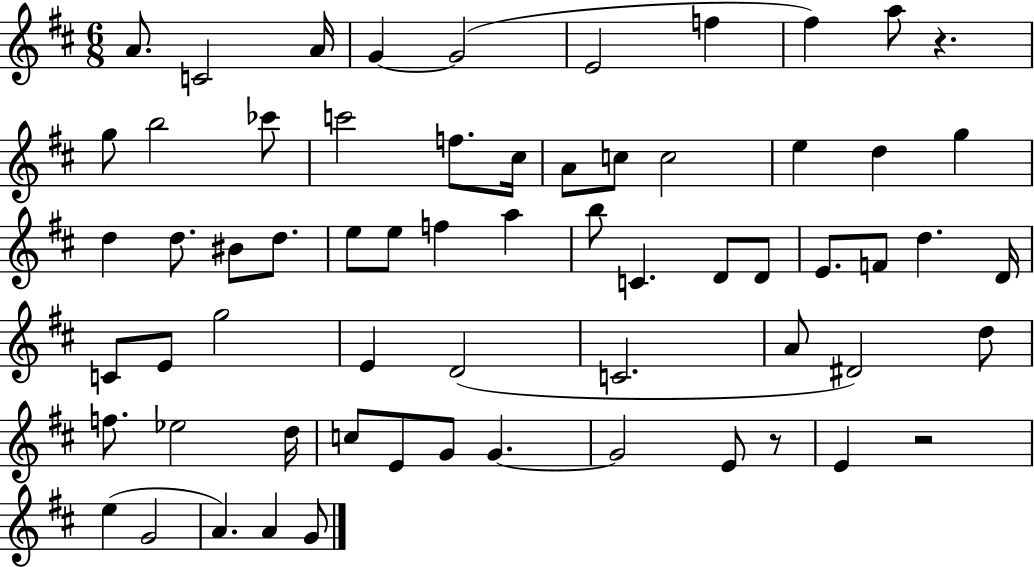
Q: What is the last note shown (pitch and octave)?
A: G4